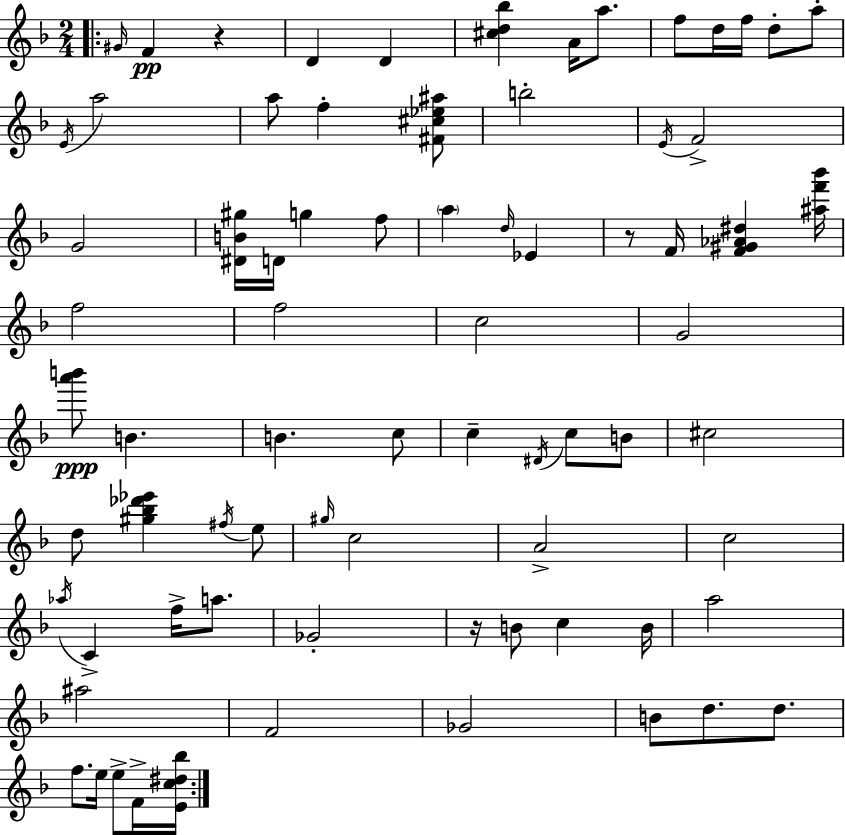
X:1
T:
M:2/4
L:1/8
K:Dm
|: {^G/2} !pp!F2 z2 | D2 D2 | [^cdb]2 A/2 a3/2 | f d/2 f/2 .d .a |
{/E/2} a4 | a .f2 [^F^c_e^a] | .=b4 | {/E/2} !accent!F4 |
G4 | [^D=B^g]/2 =D/2 =g2 f | a2 {d/2} _E2 | z F/2 [F^G_A^d]2 [^af'b']/2 |
f4 | f4 | c4 | G4 |
!ppp![a'=b'] =B3 | =B3 c | !tenuto!c2 {/^D/2} c =B | ^c4 |
d [^gb_d'_e']2 {/^f/2} =e | {^g/2} c4 | !accent!A4 | c4 |
{/_a/2} !accent!C2 !accent!f/2 =a3/2 | ._G4 | z/2 =B c2 =B/2 | a4 |
^a4 | F4 | _G4 | =B d3/2 d3/2 |
f3/2 e/2 !accent!e !accent!F/2 [Ec^db]/2 :|